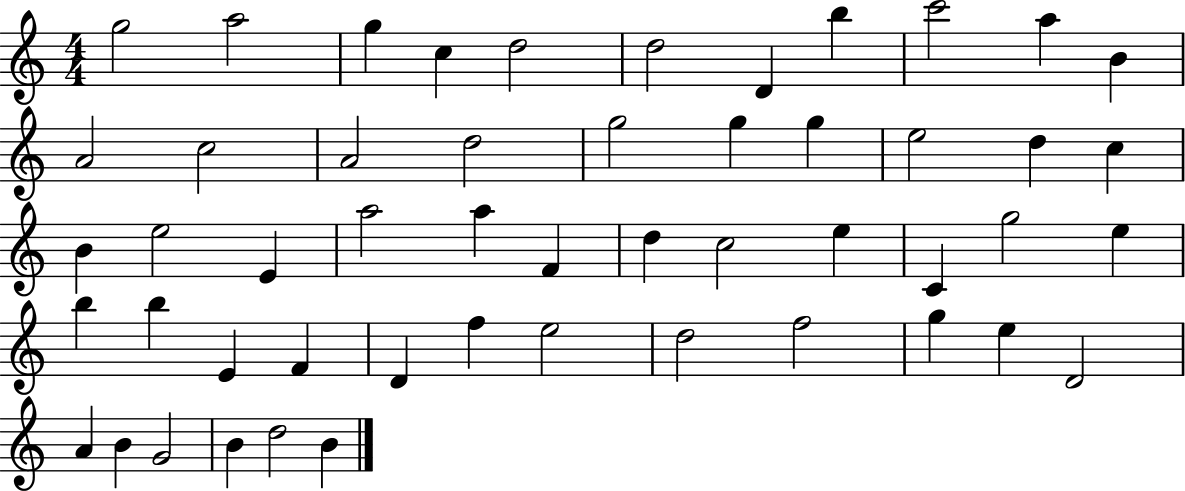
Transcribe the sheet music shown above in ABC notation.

X:1
T:
M:4/4
L:1/8
K:C
g4 a4 | g2 c2 d4 | d4 D2 b2 | c'4 a2 B2 |
A4 c4 | A4 d4 | g4 g2 g2 | e4 d2 c2 |
B2 e4 E2 | a4 a2 F2 | d2 c4 e2 | C2 g4 e2 |
b2 b2 E2 F2 | D2 f2 e4 | d4 f4 | g2 e2 D4 |
A2 B2 G4 | B2 d4 B2 |]